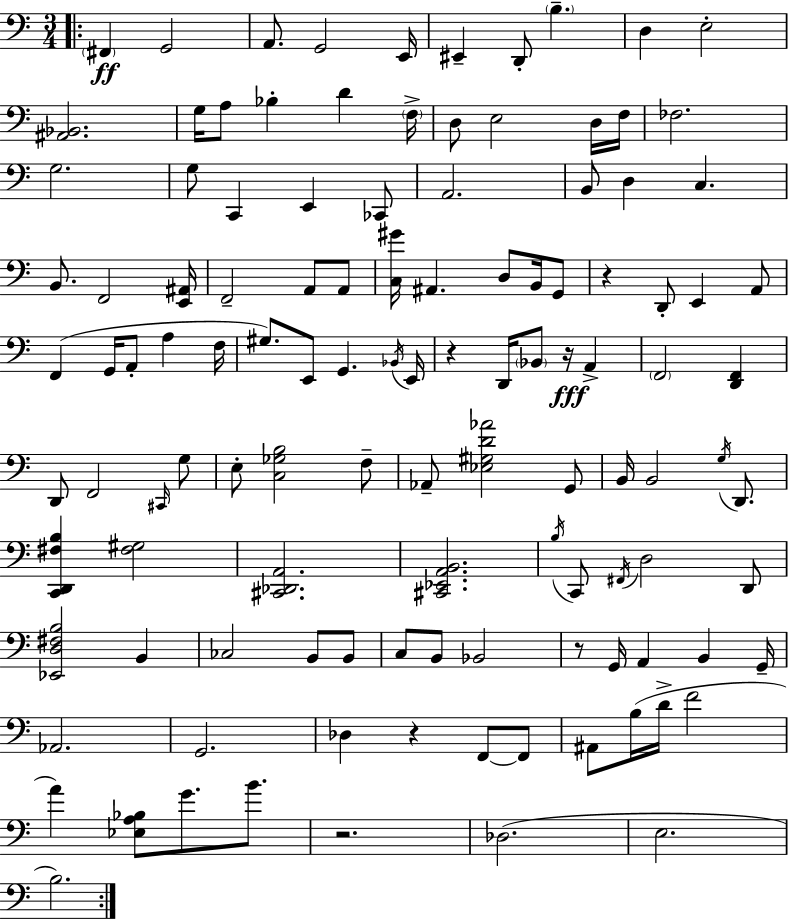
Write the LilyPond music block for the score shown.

{
  \clef bass
  \numericTimeSignature
  \time 3/4
  \key c \major
  \repeat volta 2 { \bar ".|:" \parenthesize fis,4\ff g,2 | a,8. g,2 e,16 | eis,4-- d,8-. \parenthesize b4.-- | d4 e2-. | \break <ais, bes,>2. | g16 a8 bes4-. d'4 \parenthesize f16-> | d8 e2 d16 f16 | fes2. | \break g2. | g8 c,4 e,4 ces,8 | a,2. | b,8 d4 c4. | \break b,8. f,2 <e, ais,>16 | f,2-- a,8 a,8 | <c gis'>16 ais,4. d8 b,16 g,8 | r4 d,8-. e,4 a,8 | \break f,4( g,16 a,8-. a4 f16 | gis8.) e,8 g,4. \acciaccatura { bes,16 } e,16 | r4 d,16 \parenthesize bes,8 r16\fff a,4-> | \parenthesize f,2 <d, f,>4 | \break d,8 f,2 \grace { cis,16 } g8 | e8-. <c ges b>2 f8-- | aes,8-- <ees gis d' aes'>2 g,8 | b,16 b,2 \acciaccatura { g16 } d,8. | \break <c, d, fis b>4 <fis gis>2 | <cis, des, a,>2. | <cis, ees, a, b,>2. | \acciaccatura { b16 } c,8 \acciaccatura { fis,16 } d2 d,8 | \break <ees, d fis b>2 b,4 | ces2 b,8 b,8 | c8 b,8 bes,2 | r8 g,16 a,4 b,4 g,16-- | \break aes,2. | g,2. | des4 r4 f,8~ f,8 | ais,8 b16( d'16-> f'2 | \break a'4) <ees a bes>8 g'8. b'8. | r2. | des2.( | e2. | \break b2.) | }
}